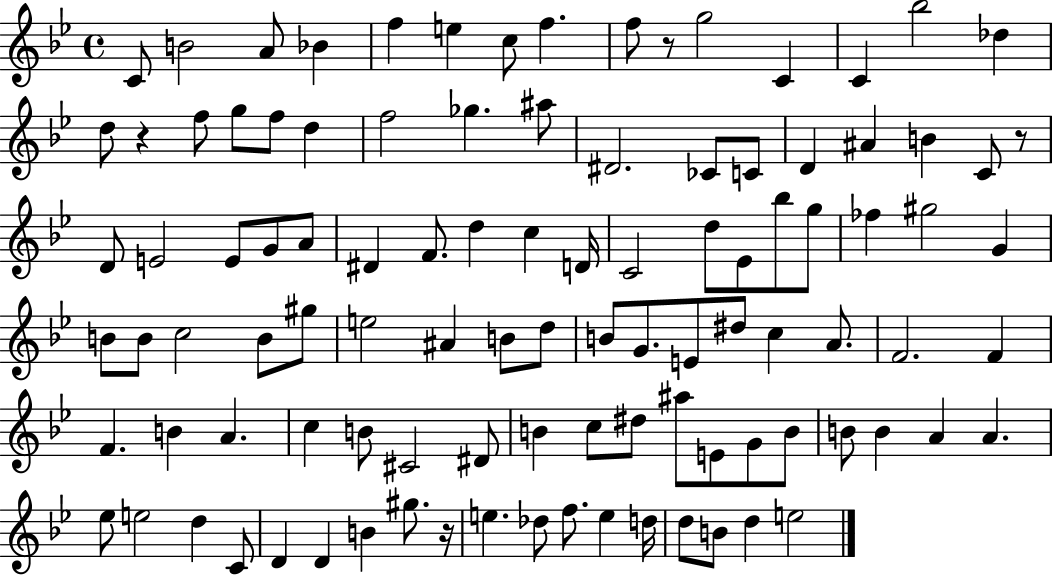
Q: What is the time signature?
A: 4/4